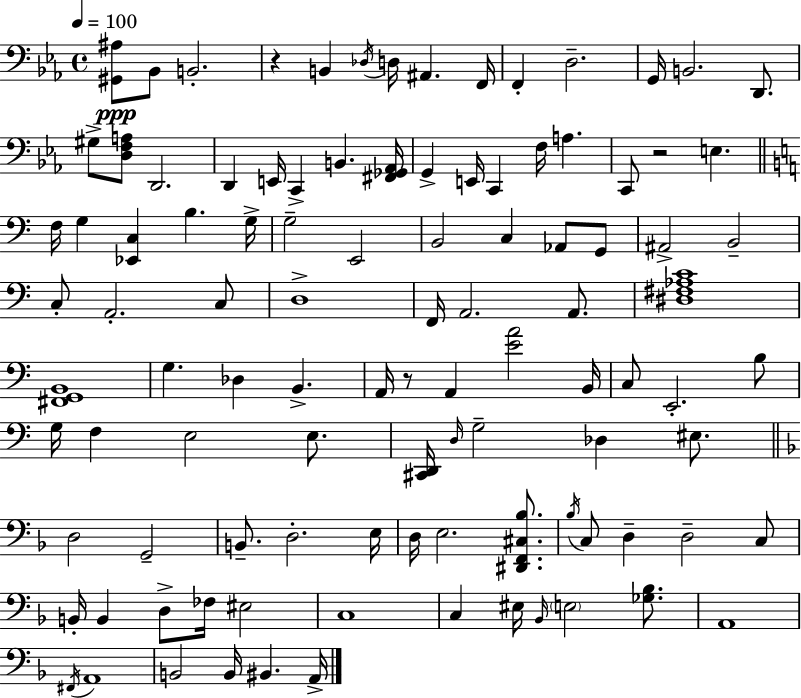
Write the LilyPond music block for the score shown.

{
  \clef bass
  \time 4/4
  \defaultTimeSignature
  \key c \minor
  \tempo 4 = 100
  <gis, ais>8\ppp bes,8 b,2.-. | r4 b,4 \acciaccatura { des16 } d16 ais,4. f,16 | f,4-. d2.-- | g,16 b,2. d,8. | \break gis8-> <d f a>8 d,2. | d,4 e,16 c,4-> b,4. <fis, ges, aes,>16 | g,4-> e,16 c,4 f16 a4. | c,8 r2 e4. | \break \bar "||" \break \key c \major f16 g4 <ees, c>4 b4. g16-> | g2-- e,2 | b,2 c4 aes,8 g,8 | ais,2-> b,2-- | \break c8-. a,2.-. c8 | d1-> | f,16 a,2. a,8. | <dis fis aes c'>1 | \break <fis, g, b,>1 | g4. des4 b,4.-> | a,16 r8 a,4 <e' a'>2 b,16 | c8 e,2.-. b8 | \break g16 f4 e2 e8. | <cis, d,>16 \grace { d16 } g2-- des4 eis8. | \bar "||" \break \key f \major d2 g,2-- | b,8.-- d2.-. e16 | d16 e2. <dis, f, cis bes>8. | \acciaccatura { bes16 } c8 d4-- d2-- c8 | \break b,16-. b,4 d8-> fes16 eis2 | c1 | c4 eis16 \grace { bes,16 } \parenthesize e2 <ges bes>8. | a,1 | \break \acciaccatura { fis,16 } a,1 | b,2 b,16 bis,4. a,16-> | \bar "|."
}